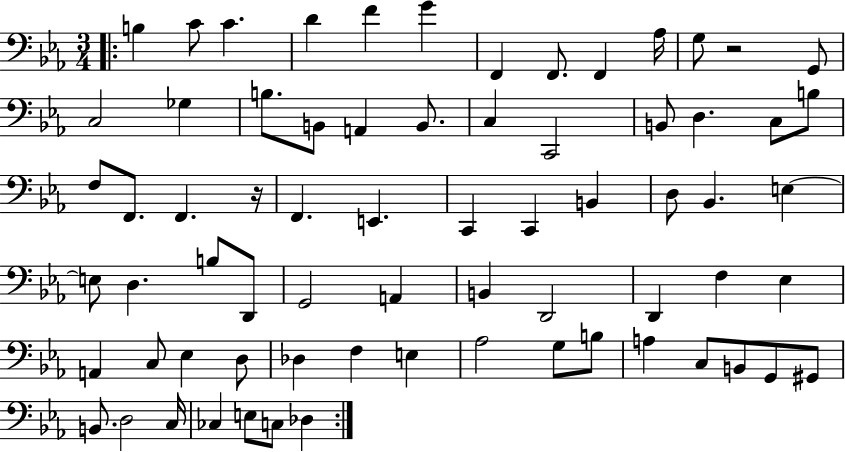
{
  \clef bass
  \numericTimeSignature
  \time 3/4
  \key ees \major
  \repeat volta 2 { \bar ".|:" b4 c'8 c'4. | d'4 f'4 g'4 | f,4 f,8. f,4 aes16 | g8 r2 g,8 | \break c2 ges4 | b8. b,8 a,4 b,8. | c4 c,2 | b,8 d4. c8 b8 | \break f8 f,8. f,4. r16 | f,4. e,4. | c,4 c,4 b,4 | d8 bes,4. e4~ | \break e8 d4. b8 d,8 | g,2 a,4 | b,4 d,2 | d,4 f4 ees4 | \break a,4 c8 ees4 d8 | des4 f4 e4 | aes2 g8 b8 | a4 c8 b,8 g,8 gis,8 | \break b,8. d2 c16 | ces4 e8 c8 des4 | }
}